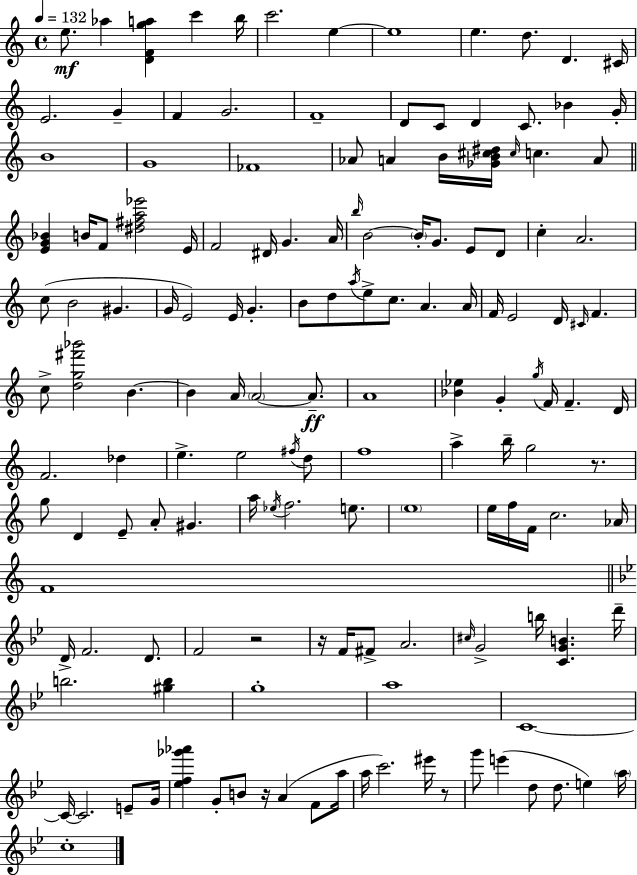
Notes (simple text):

E5/e. Ab5/q [D4,F4,G5,A5]/q C6/q B5/s C6/h. E5/q E5/w E5/q. D5/e. D4/q. C#4/s E4/h. G4/q F4/q G4/h. F4/w D4/e C4/e D4/q C4/e. Bb4/q G4/s B4/w G4/w Fb4/w Ab4/e A4/q B4/s [Gb4,B4,C#5,D#5]/s {C#5/s} C5/q. A4/e [E4,G4,Bb4]/q B4/s F4/e [D#5,F#5,A5,Eb6]/h E4/s F4/h D#4/s G4/q. A4/s {B5/s} B4/h B4/s G4/e. E4/e D4/e C5/q A4/h. C5/e B4/h G#4/q. G4/s E4/h E4/s G4/q. B4/e D5/e {A5/s} E5/e C5/e. A4/q. A4/s F4/s E4/h D4/s {C#4/s} F4/q. C5/e [D5,G5,F#6,Bb6]/h B4/q. B4/q A4/s A4/h A4/e. A4/w [Bb4,Eb5]/q G4/q {G5/s} F4/s F4/q. D4/s F4/h. Db5/q E5/q. E5/h {F#5/s} D5/e F5/w A5/q B5/s G5/h R/e. G5/e D4/q E4/e A4/e G#4/q. A5/s {Eb5/s} F5/h. E5/e. E5/w E5/s F5/s F4/s C5/h. Ab4/s F4/w D4/s F4/h. D4/e. F4/h R/h R/s F4/s F#4/e A4/h. {C#5/s} G4/h B5/s [C4,G4,B4]/q. D6/s B5/h. [G#5,B5]/q G5/w A5/w C4/w C4/s C4/h. E4/e G4/s [Eb5,F5,Gb6,Ab6]/q G4/e B4/e R/s A4/q F4/e A5/s A5/s C6/h. E#6/s R/e G6/e E6/q D5/e D5/e. E5/q A5/s C5/w